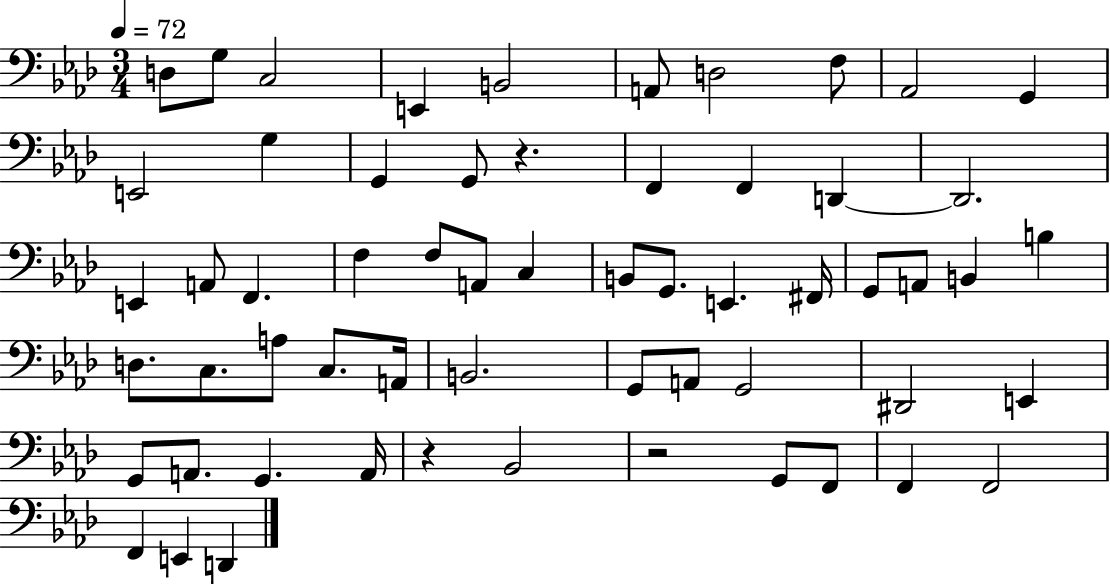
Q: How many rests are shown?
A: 3